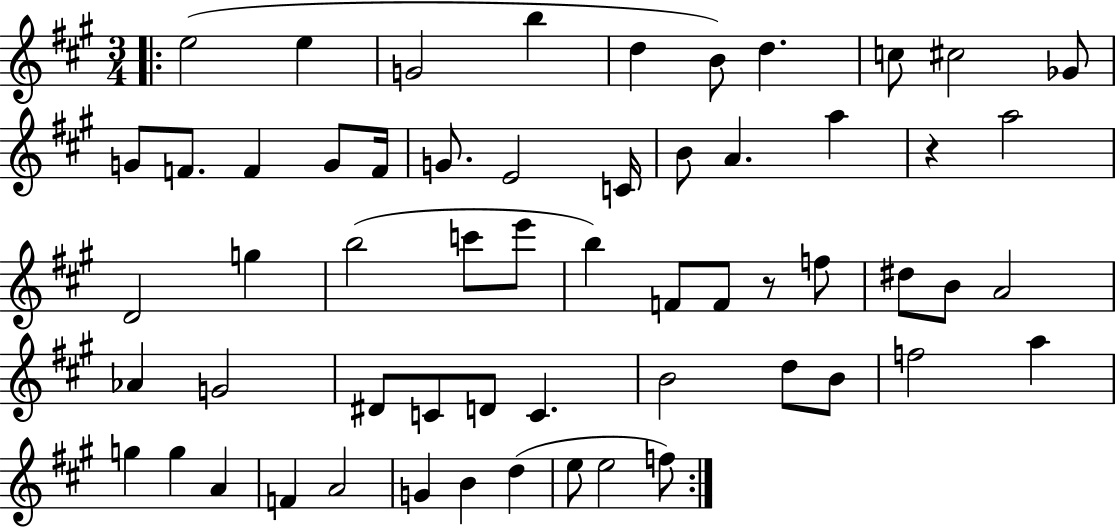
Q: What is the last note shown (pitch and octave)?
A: F5